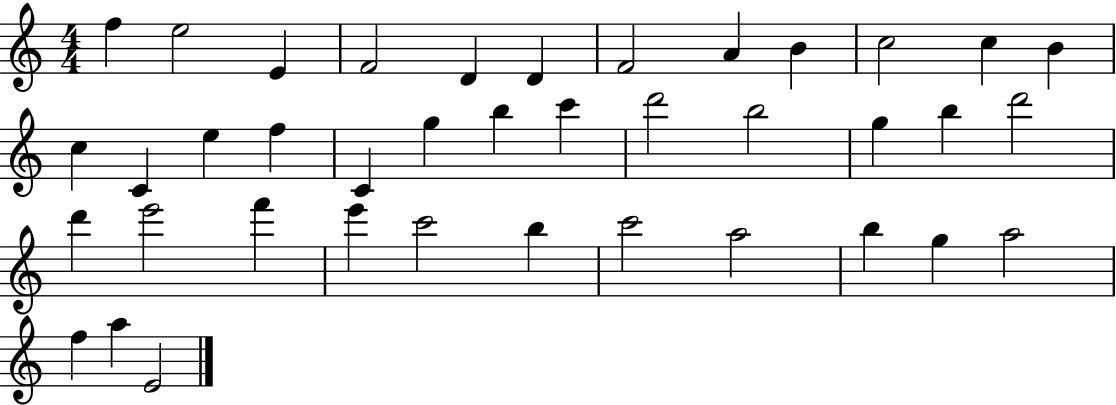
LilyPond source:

{
  \clef treble
  \numericTimeSignature
  \time 4/4
  \key c \major
  f''4 e''2 e'4 | f'2 d'4 d'4 | f'2 a'4 b'4 | c''2 c''4 b'4 | \break c''4 c'4 e''4 f''4 | c'4 g''4 b''4 c'''4 | d'''2 b''2 | g''4 b''4 d'''2 | \break d'''4 e'''2 f'''4 | e'''4 c'''2 b''4 | c'''2 a''2 | b''4 g''4 a''2 | \break f''4 a''4 e'2 | \bar "|."
}